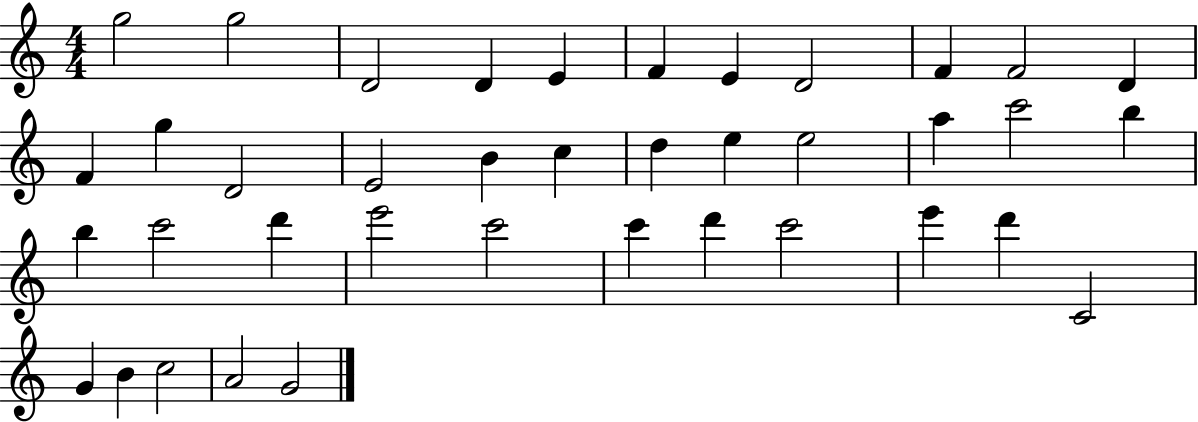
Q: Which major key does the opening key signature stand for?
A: C major